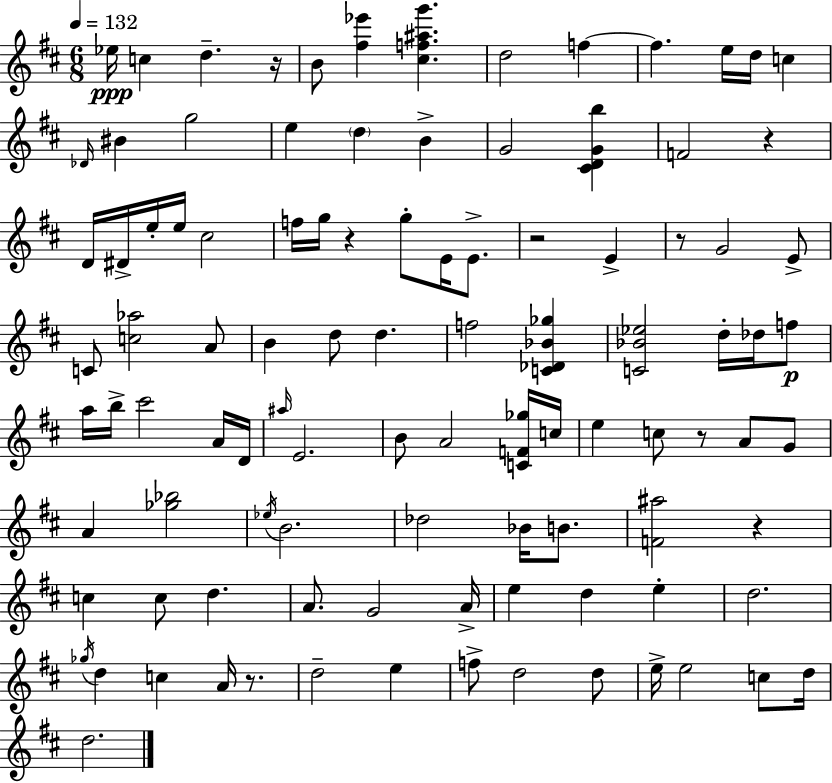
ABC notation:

X:1
T:
M:6/8
L:1/8
Q:1/4=132
K:D
!ppp!_e/2 =c2 !tenuto!d3 z/2 | B [f_e']2 [c=f^ag']3 | d4 =f2- | =f3 e/2 d/2 =c2 |
{_D/2} ^B2 g4 | e2 d2 !accent!B2 | G4 [CDGb]2 | =F4 z2 |
D/2 !accent!^D/2 .e/2 e/2 c4 | =f/2 g/2 z2 .g E/2 !accent!E3/2 | z4 !accent!E2 | z G4 !accent!E |
=C [=c_a]4 =A | B2 d d3 | =f4 [=C_D_B_g]2 | [=C_B_e]4 .d/2 _d/2 !p!=f |
a/2 !accent!b/2 c'4 A/2 D/2 | {^a/2} E6 | B A4 [=C=F_g]/2 =c/2 | e2 =c z A G |
A2 [_g_b]4 | {/_e/2} B6 | _d4 _B/2 =B3/2 | [=F^a]4 z2 |
=c2 =c d3 | A3/2 G4 !accent!A/2 | e2 d2 .e2 | d6 |
{/_g/2} d2 =c2 A/2 z3/2 | !tenuto!d4 e2 | !accent!=f d4 d | !accent!e/2 e4 =c d/2 |
d6 |]